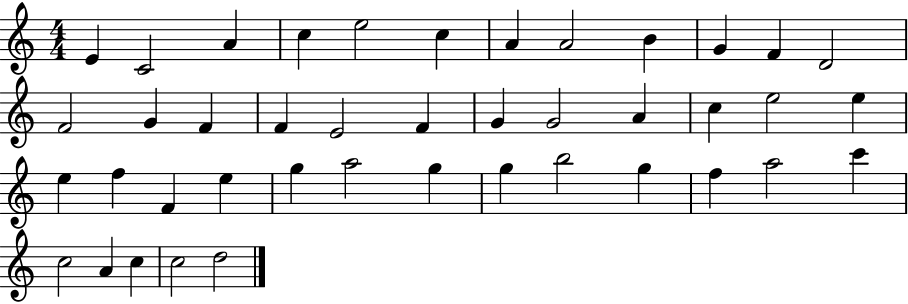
X:1
T:
M:4/4
L:1/8
K:C
E2 C4 A2 | c2 e4 c2 | A2 A4 B2 | G2 F2 D4 |
F4 G2 F2 | F2 E4 F2 | G2 G4 A2 | c2 e4 e2 |
e2 f2 F2 e2 | g2 a4 g2 | g2 b4 g2 | f2 a4 c'2 |
c4 A2 c2 | c4 d4 |]